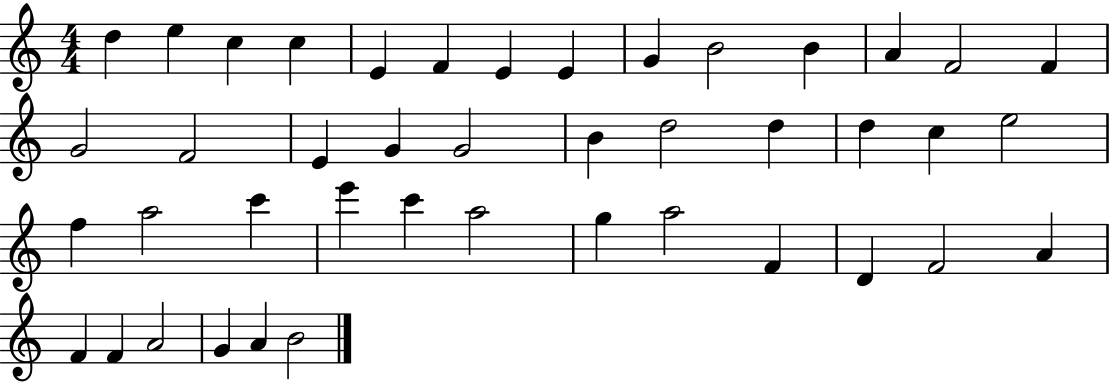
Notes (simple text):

D5/q E5/q C5/q C5/q E4/q F4/q E4/q E4/q G4/q B4/h B4/q A4/q F4/h F4/q G4/h F4/h E4/q G4/q G4/h B4/q D5/h D5/q D5/q C5/q E5/h F5/q A5/h C6/q E6/q C6/q A5/h G5/q A5/h F4/q D4/q F4/h A4/q F4/q F4/q A4/h G4/q A4/q B4/h